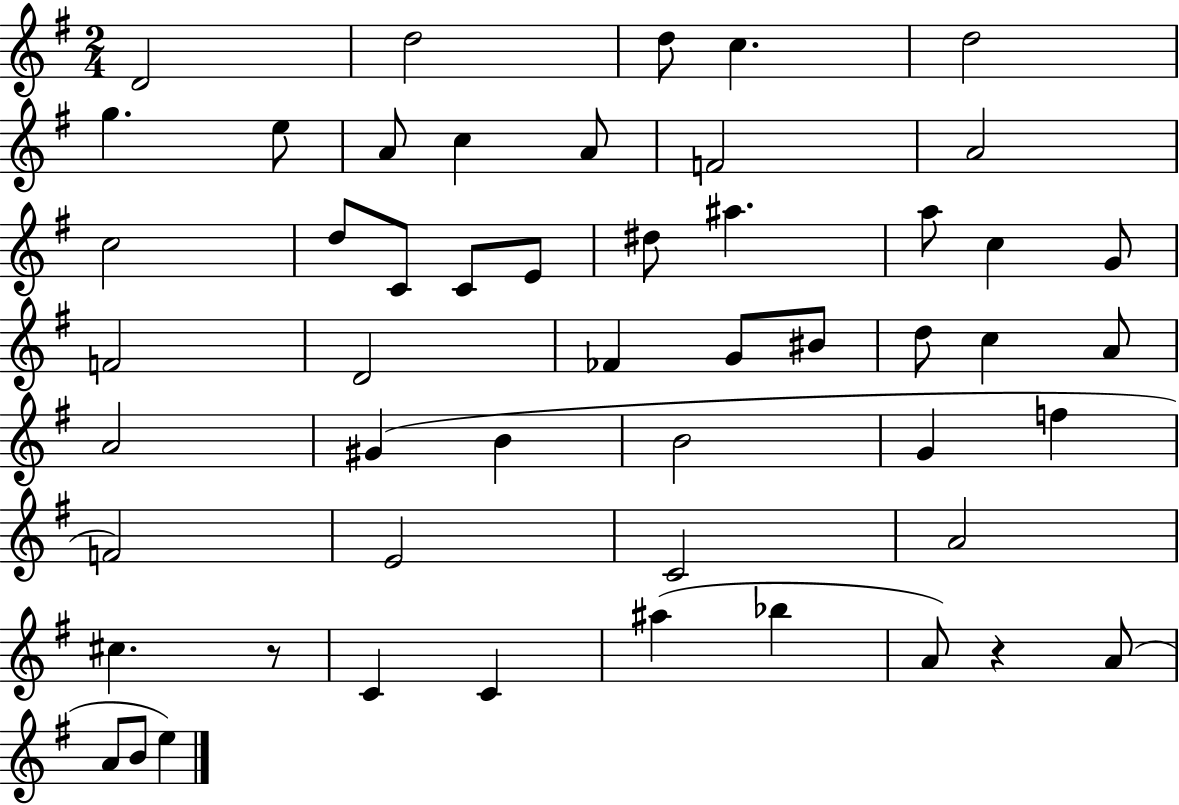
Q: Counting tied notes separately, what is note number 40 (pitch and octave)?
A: A4